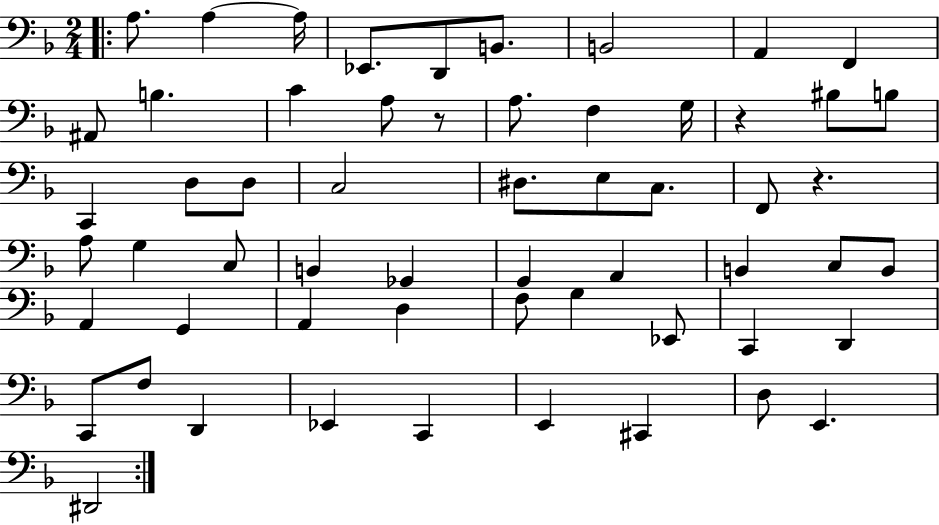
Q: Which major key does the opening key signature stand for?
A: F major